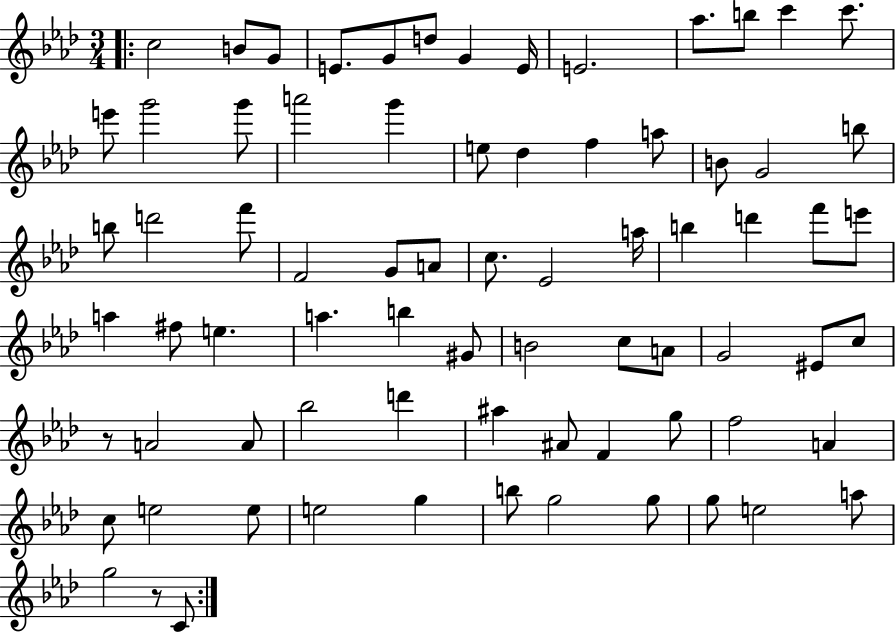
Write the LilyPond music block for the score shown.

{
  \clef treble
  \numericTimeSignature
  \time 3/4
  \key aes \major
  \repeat volta 2 { \bar ".|:" c''2 b'8 g'8 | e'8. g'8 d''8 g'4 e'16 | e'2. | aes''8. b''8 c'''4 c'''8. | \break e'''8 g'''2 g'''8 | a'''2 g'''4 | e''8 des''4 f''4 a''8 | b'8 g'2 b''8 | \break b''8 d'''2 f'''8 | f'2 g'8 a'8 | c''8. ees'2 a''16 | b''4 d'''4 f'''8 e'''8 | \break a''4 fis''8 e''4. | a''4. b''4 gis'8 | b'2 c''8 a'8 | g'2 eis'8 c''8 | \break r8 a'2 a'8 | bes''2 d'''4 | ais''4 ais'8 f'4 g''8 | f''2 a'4 | \break c''8 e''2 e''8 | e''2 g''4 | b''8 g''2 g''8 | g''8 e''2 a''8 | \break g''2 r8 c'8 | }
}